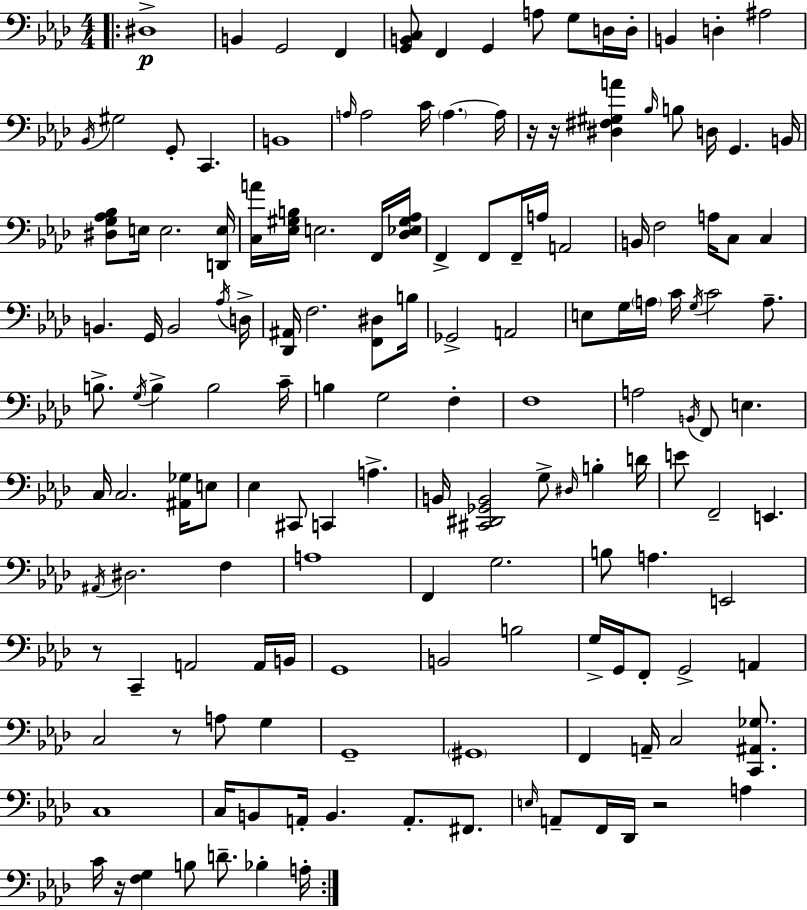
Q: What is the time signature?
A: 4/4